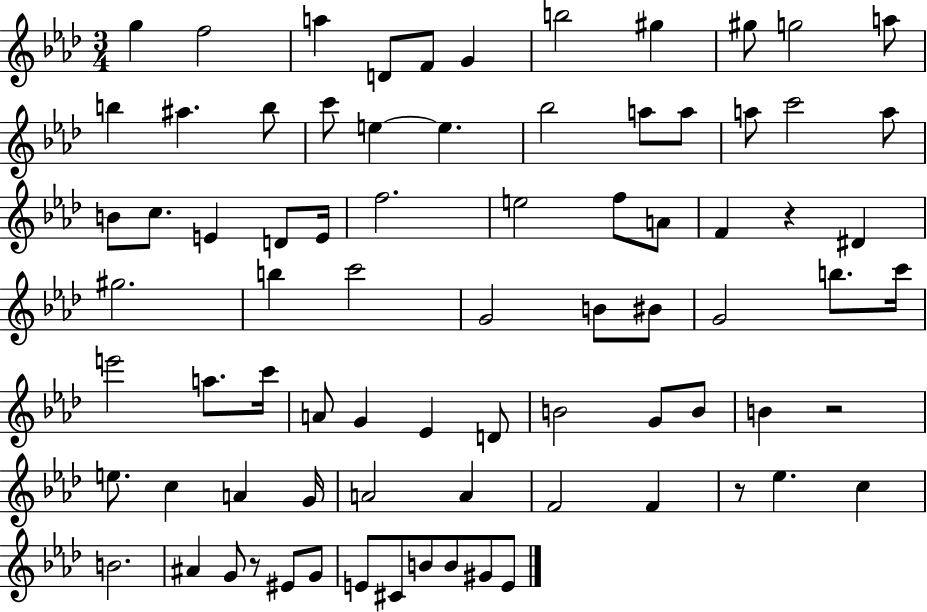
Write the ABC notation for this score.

X:1
T:
M:3/4
L:1/8
K:Ab
g2 f4 | =a2 =D F G2 | =b4 ^g2 | ^g =g4 =a |
=b2 ^a3 =b | c' =e2- =e3 | b4 =a =a | =a c'4 =a |
=B c3/2 =E2 =D =E/2 | f6 | =e4 f =A | F2 z2 ^D2 |
^g6 | =b2 c'4 | G4 =B ^B | G4 =b3/2 c'/2 |
=e'4 =a3/2 c'/2 | =A G2 E2 =D | =B4 G =B | =B2 z4 |
=e3/2 c2 =A2 G/2 | =A4 =A2 | F4 F2 | z e3 c2 |
=B6 | ^A2 G z ^E G | =E ^C =B =B ^G =E |]